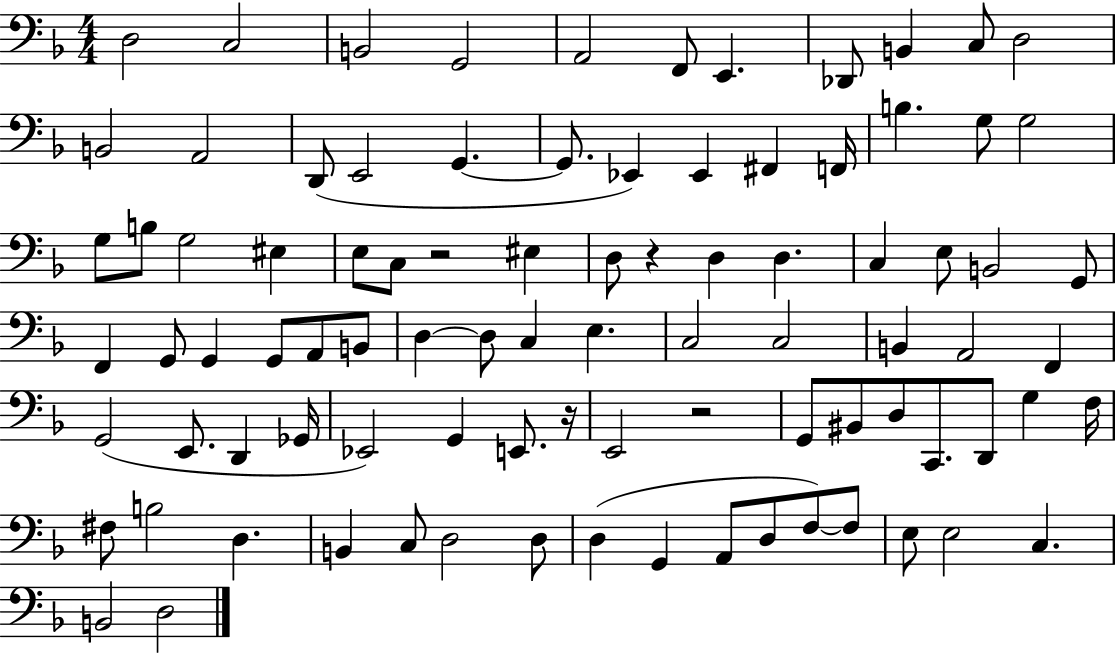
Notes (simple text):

D3/h C3/h B2/h G2/h A2/h F2/e E2/q. Db2/e B2/q C3/e D3/h B2/h A2/h D2/e E2/h G2/q. G2/e. Eb2/q Eb2/q F#2/q F2/s B3/q. G3/e G3/h G3/e B3/e G3/h E#3/q E3/e C3/e R/h E#3/q D3/e R/q D3/q D3/q. C3/q E3/e B2/h G2/e F2/q G2/e G2/q G2/e A2/e B2/e D3/q D3/e C3/q E3/q. C3/h C3/h B2/q A2/h F2/q G2/h E2/e. D2/q Gb2/s Eb2/h G2/q E2/e. R/s E2/h R/h G2/e B#2/e D3/e C2/e. D2/e G3/q F3/s F#3/e B3/h D3/q. B2/q C3/e D3/h D3/e D3/q G2/q A2/e D3/e F3/e F3/e E3/e E3/h C3/q. B2/h D3/h